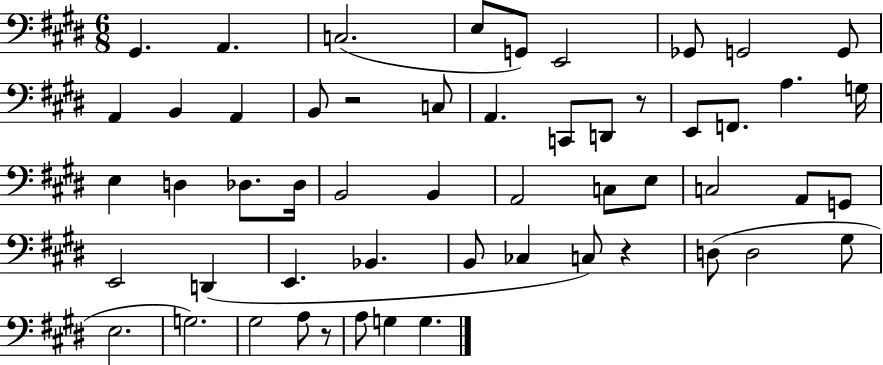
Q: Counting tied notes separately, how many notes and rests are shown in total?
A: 54